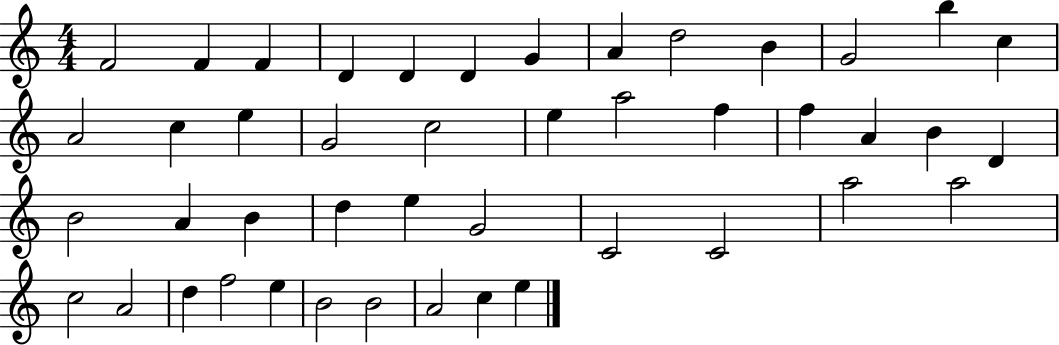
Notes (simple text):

F4/h F4/q F4/q D4/q D4/q D4/q G4/q A4/q D5/h B4/q G4/h B5/q C5/q A4/h C5/q E5/q G4/h C5/h E5/q A5/h F5/q F5/q A4/q B4/q D4/q B4/h A4/q B4/q D5/q E5/q G4/h C4/h C4/h A5/h A5/h C5/h A4/h D5/q F5/h E5/q B4/h B4/h A4/h C5/q E5/q